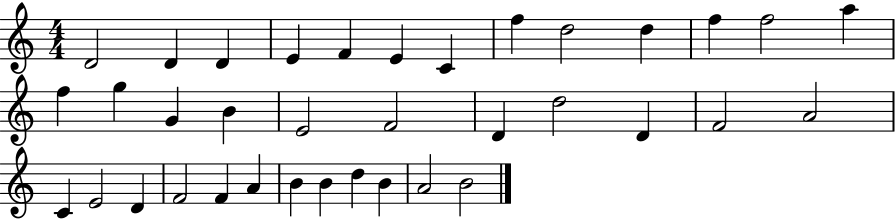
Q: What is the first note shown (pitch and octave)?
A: D4